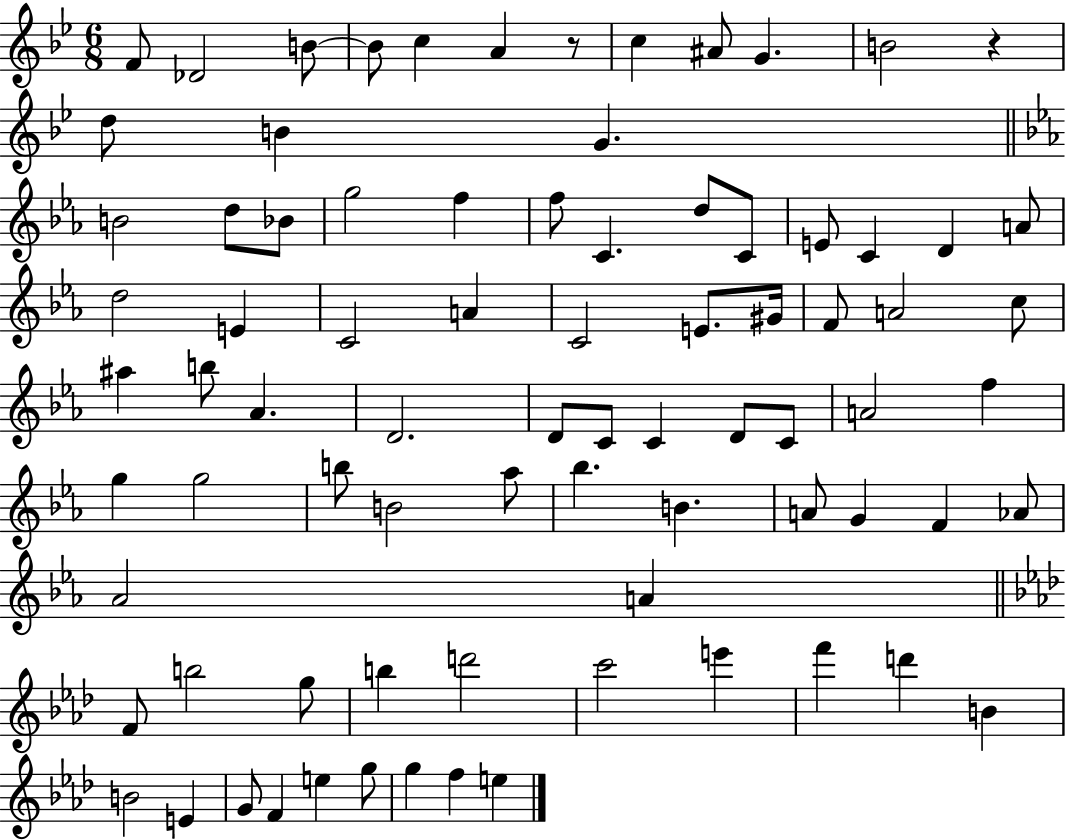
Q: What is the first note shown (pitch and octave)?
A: F4